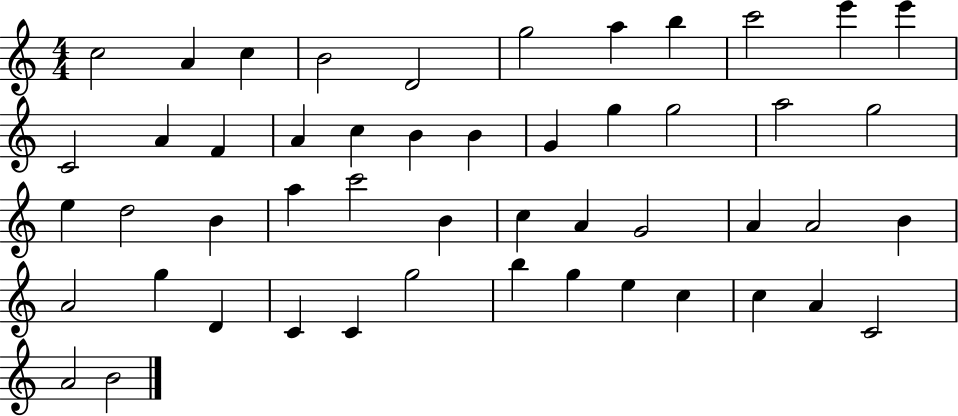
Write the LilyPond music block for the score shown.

{
  \clef treble
  \numericTimeSignature
  \time 4/4
  \key c \major
  c''2 a'4 c''4 | b'2 d'2 | g''2 a''4 b''4 | c'''2 e'''4 e'''4 | \break c'2 a'4 f'4 | a'4 c''4 b'4 b'4 | g'4 g''4 g''2 | a''2 g''2 | \break e''4 d''2 b'4 | a''4 c'''2 b'4 | c''4 a'4 g'2 | a'4 a'2 b'4 | \break a'2 g''4 d'4 | c'4 c'4 g''2 | b''4 g''4 e''4 c''4 | c''4 a'4 c'2 | \break a'2 b'2 | \bar "|."
}